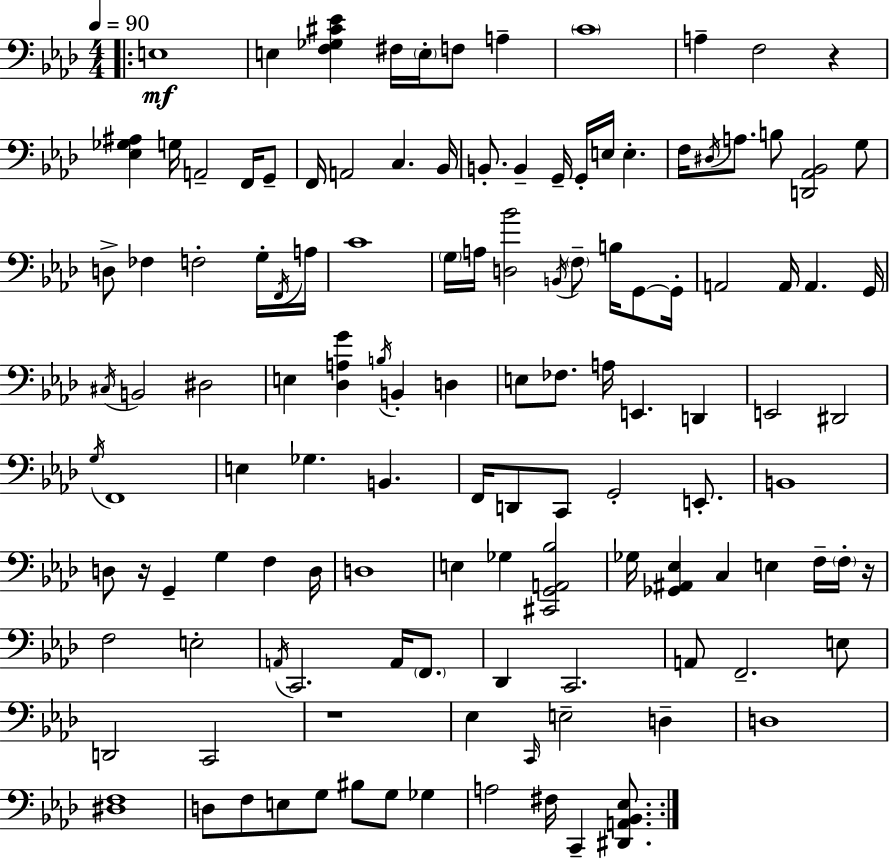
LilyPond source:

{
  \clef bass
  \numericTimeSignature
  \time 4/4
  \key aes \major
  \tempo 4 = 90
  \repeat volta 2 { \bar ".|:" e1\mf | e4 <f ges cis' ees'>4 fis16 \parenthesize e16-. f8 a4-- | \parenthesize c'1 | a4-- f2 r4 | \break <ees ges ais>4 g16 a,2-- f,16 g,8-- | f,16 a,2 c4. bes,16 | b,8.-. b,4-- g,16-- g,16-. e16 e4.-. | f16 \acciaccatura { dis16 } a8. b8 <d, aes, bes,>2 g8 | \break d8-> fes4 f2-. g16-. \acciaccatura { f,16 } a16 | c'1 | \parenthesize g16 a16 <d bes'>2 \acciaccatura { b,16 } \parenthesize f8-- b16 g,8~ g,16-. | a,2 a,16 a,4. g,16 | \break \acciaccatura { cis16 } b,2 dis2 | e4 <des a g'>4 \acciaccatura { b16 } b,4-. d4 | e8 fes8. a16 e,4. d,4 | e,2 dis,2 | \break \acciaccatura { g16 } f,1 | e4 ges4. b,4. | f,16 d,8 c,8 g,2-. e,8.-. | b,1 | \break d8 r16 g,4-- g4 f4 d16 | d1 | e4 ges4 <cis, g, a, bes>2 | ges16 <ges, ais, ees>4 c4 e4 f16-- \parenthesize f16-. r16 | \break f2 e2-. | \acciaccatura { a,16 } c,2. a,16 \parenthesize f,8. | des,4 c,2. | a,8 f,2.-- e8 | \break d,2 c,2 | r1 | ees4 \grace { c,16 } e2-- d4-- | d1 | \break <dis f>1 | d8 f8 e8 g8 bis8 g8 ges4 | a2 fis16 c,4-- <dis, a, bes, ees>8. | }
}